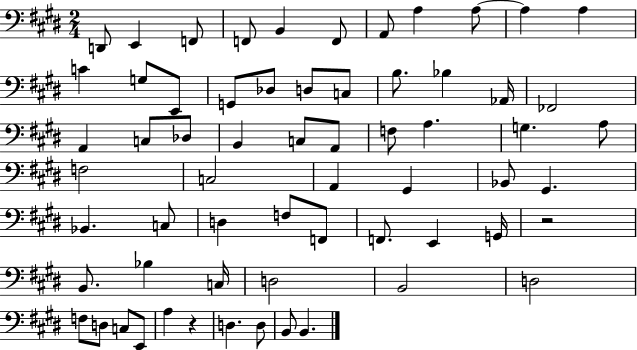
{
  \clef bass
  \numericTimeSignature
  \time 2/4
  \key e \major
  d,8 e,4 f,8 | f,8 b,4 f,8 | a,8 a4 a8~ | a4 a4 | \break c'4 g8 e,8 | g,8 des8 d8 c8 | b8. bes4 aes,16 | fes,2 | \break a,4 c8 des8 | b,4 c8 a,8 | f8 a4. | g4. a8 | \break f2 | c2 | a,4 gis,4 | bes,8 gis,4. | \break bes,4. c8 | d4 f8 f,8 | f,8. e,4 g,16 | r2 | \break b,8. bes4 c16 | d2 | b,2 | d2 | \break f8 d8 c8 e,8 | a4 r4 | d4. d8 | b,8 b,4. | \break \bar "|."
}